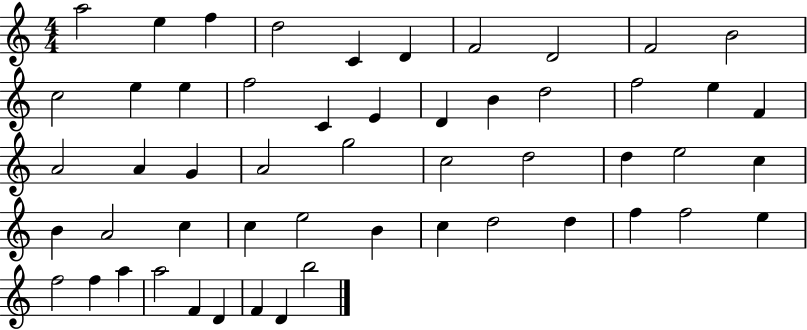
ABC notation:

X:1
T:
M:4/4
L:1/8
K:C
a4 e2 f2 | d4 C2 D2 | F4 D4 | F4 B4 |
c4 e2 e2 | f4 C2 E2 | D2 B2 d4 | f4 e2 F2 |
A4 A2 G2 | A4 g4 | c4 d4 | d2 e4 c2 |
B2 A4 c2 | c2 e4 B2 | c2 d4 d2 | f2 f4 e2 |
f4 f2 a2 | a4 F2 D2 | F2 D2 b4 |]